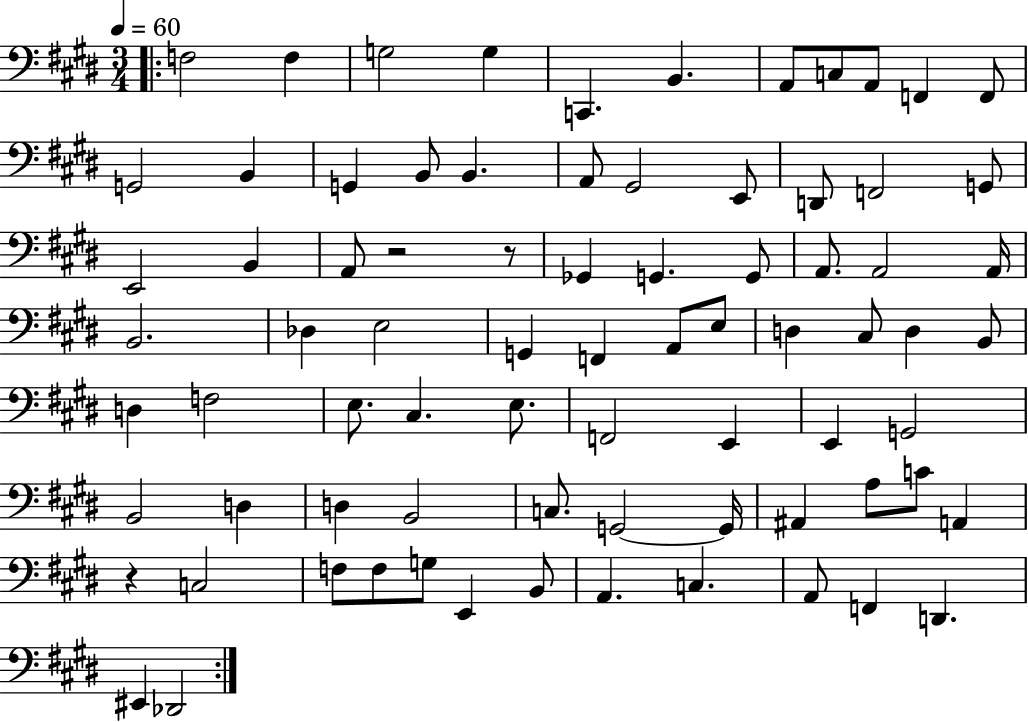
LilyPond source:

{
  \clef bass
  \numericTimeSignature
  \time 3/4
  \key e \major
  \tempo 4 = 60
  \repeat volta 2 { \bar ".|:" f2 f4 | g2 g4 | c,4. b,4. | a,8 c8 a,8 f,4 f,8 | \break g,2 b,4 | g,4 b,8 b,4. | a,8 gis,2 e,8 | d,8 f,2 g,8 | \break e,2 b,4 | a,8 r2 r8 | ges,4 g,4. g,8 | a,8. a,2 a,16 | \break b,2. | des4 e2 | g,4 f,4 a,8 e8 | d4 cis8 d4 b,8 | \break d4 f2 | e8. cis4. e8. | f,2 e,4 | e,4 g,2 | \break b,2 d4 | d4 b,2 | c8. g,2~ g,16 | ais,4 a8 c'8 a,4 | \break r4 c2 | f8 f8 g8 e,4 b,8 | a,4. c4. | a,8 f,4 d,4. | \break eis,4 des,2 | }
}